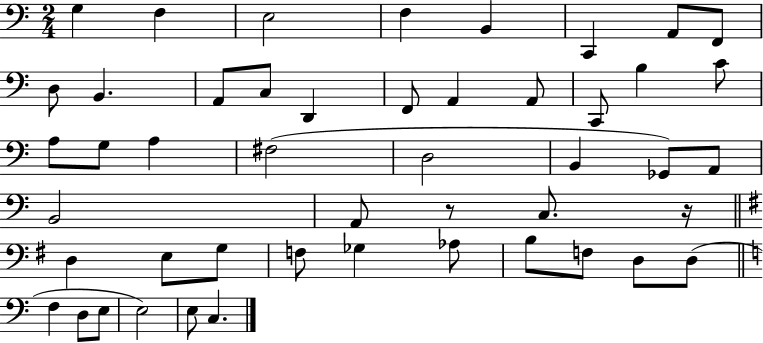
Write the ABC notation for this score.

X:1
T:
M:2/4
L:1/8
K:C clef=bass
G,2 F,2 | E,4 | F,2 B,,2 | C,,2 A,, F,, |
D, B,,3 | A,, C, D,,2 | F,, A,,2 A,, | C,, B,2 C |
A, G, A,2 | (^F,4 | D,4 | B,,2 _G,,) A,, |
B,,4 | A,, z C,3/2 z/2 ||
K:G clef=bass
D,2 E, G, | =F, _G,2 _A, | B, =F, D, (D, ||
K:C clef=bass
F,2 D, E, | E,4) | E, C,3 |]